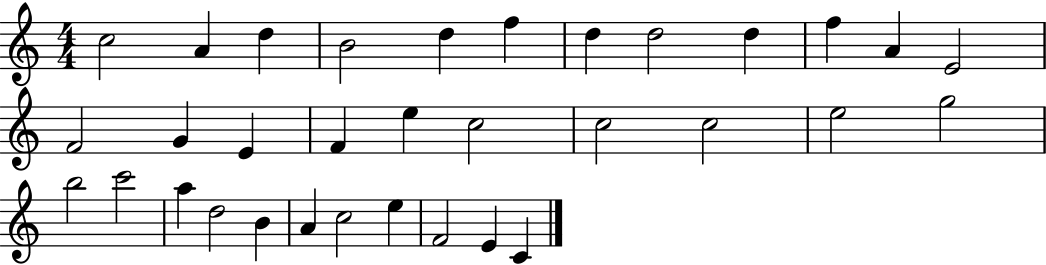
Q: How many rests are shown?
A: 0